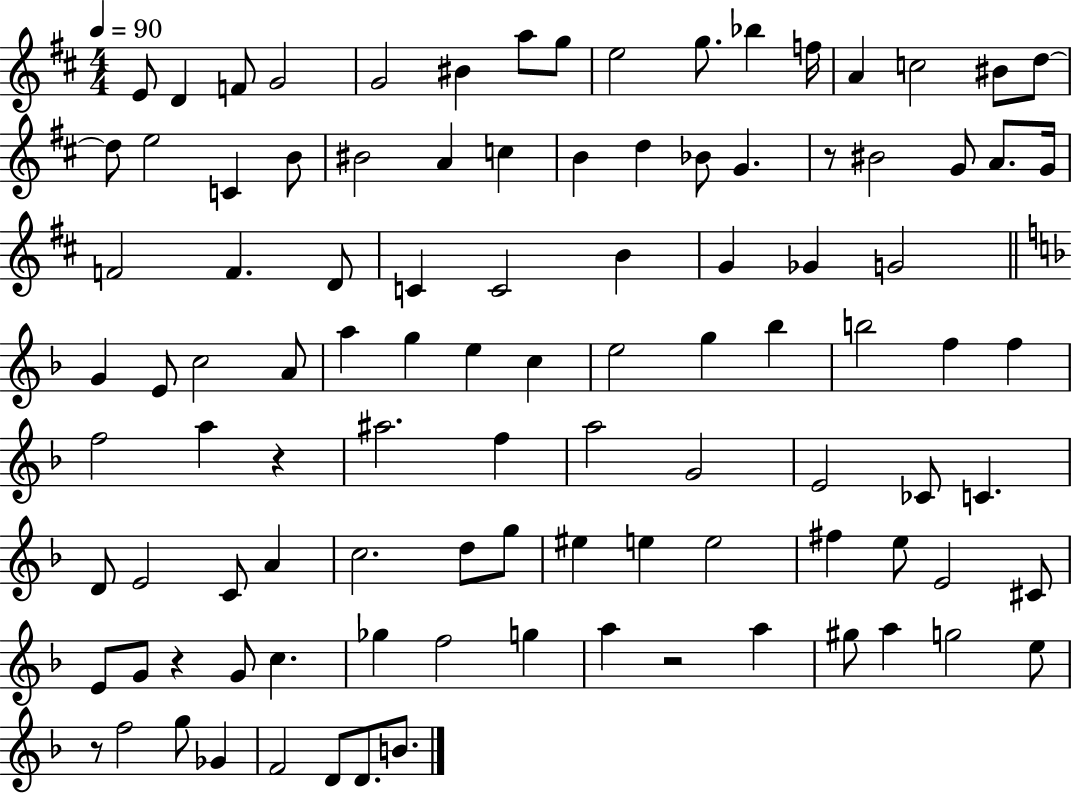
{
  \clef treble
  \numericTimeSignature
  \time 4/4
  \key d \major
  \tempo 4 = 90
  e'8 d'4 f'8 g'2 | g'2 bis'4 a''8 g''8 | e''2 g''8. bes''4 f''16 | a'4 c''2 bis'8 d''8~ | \break d''8 e''2 c'4 b'8 | bis'2 a'4 c''4 | b'4 d''4 bes'8 g'4. | r8 bis'2 g'8 a'8. g'16 | \break f'2 f'4. d'8 | c'4 c'2 b'4 | g'4 ges'4 g'2 | \bar "||" \break \key f \major g'4 e'8 c''2 a'8 | a''4 g''4 e''4 c''4 | e''2 g''4 bes''4 | b''2 f''4 f''4 | \break f''2 a''4 r4 | ais''2. f''4 | a''2 g'2 | e'2 ces'8 c'4. | \break d'8 e'2 c'8 a'4 | c''2. d''8 g''8 | eis''4 e''4 e''2 | fis''4 e''8 e'2 cis'8 | \break e'8 g'8 r4 g'8 c''4. | ges''4 f''2 g''4 | a''4 r2 a''4 | gis''8 a''4 g''2 e''8 | \break r8 f''2 g''8 ges'4 | f'2 d'8 d'8. b'8. | \bar "|."
}